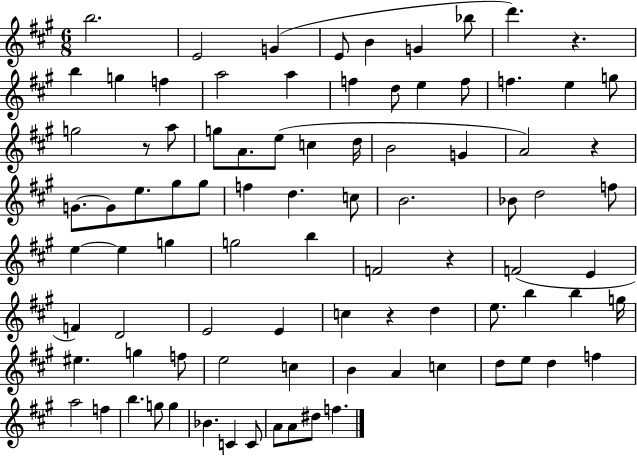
X:1
T:
M:6/8
L:1/8
K:A
b6 | E4 (=G2 | E B2 =G2 _b | d'3) z3 |
b2 =g2 =f2 | a4 a2 | =f2 d e2 =f | =f3 e2 =g |
=g4 z a | =g A3/2 (e =c2 d/2 | B4 =G2 | A4) z2 |
=G3/2- =G e3/2 ^g ^g | =f2 d3 =c | B6 | _B d4 =f |
e2- e2 =g2 | =g4 b2 | =F4 z2 | (=F4 E2 |
=F2) D4 | E4 E2 | =c2 z2 d2 | e3/2 b2 b2 =g/2 |
^e3 =g2 =f | e4 =c2 | B2 A2 =c2 | d e d2 =f2 |
a4 =f2 | b3 =g =g2 | _B3 =C2 =C | A A ^d =f3 |]